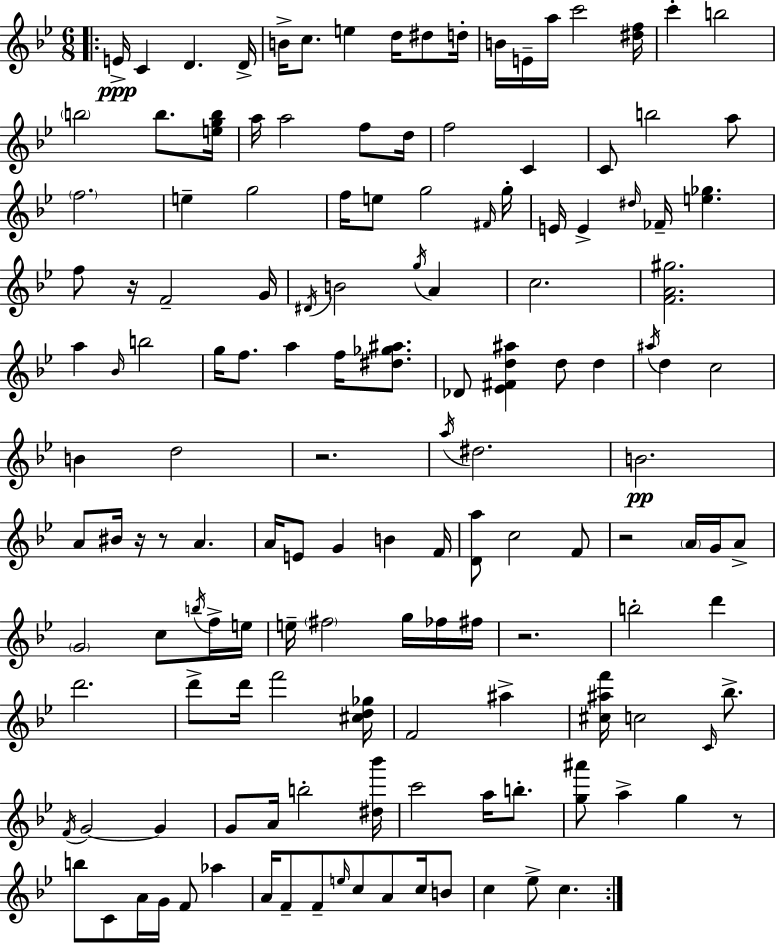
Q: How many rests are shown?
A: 7